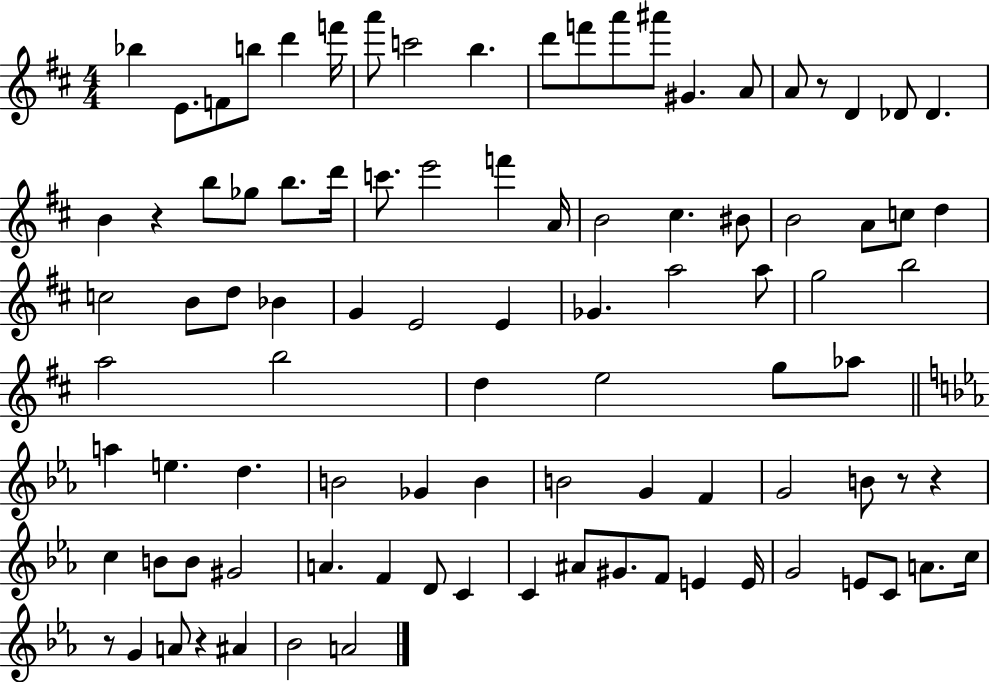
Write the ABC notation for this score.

X:1
T:
M:4/4
L:1/8
K:D
_b2 E3/2 =F =b d'2 =f'/2 | a' =c'4 b3 | d' =f' a' ^a' ^G3 =A | A z D2 _D _D3 |
B2 z2 b _g b3/2 d'/2 | =c'3/2 e'4 =f'2 A/2 | B4 c3 ^B | B4 A =c d2 |
=c4 B d _B2 | G2 E4 E2 | _G3 a4 a | g4 b4 |
a4 b4 | d2 e4 g _a ||
K:Eb
=a2 =e3 d3 | =B4 _G2 =B2 | =B4 G2 F2 | G4 =B z z2 |
c2 =B =B ^G4 | =A3 F2 D C2 | C2 ^A ^G3/2 F =E2 =E/2 | G4 =E C =A3/2 c/2 |
z G2 =A z2 ^A2 | B4 =A4 |]